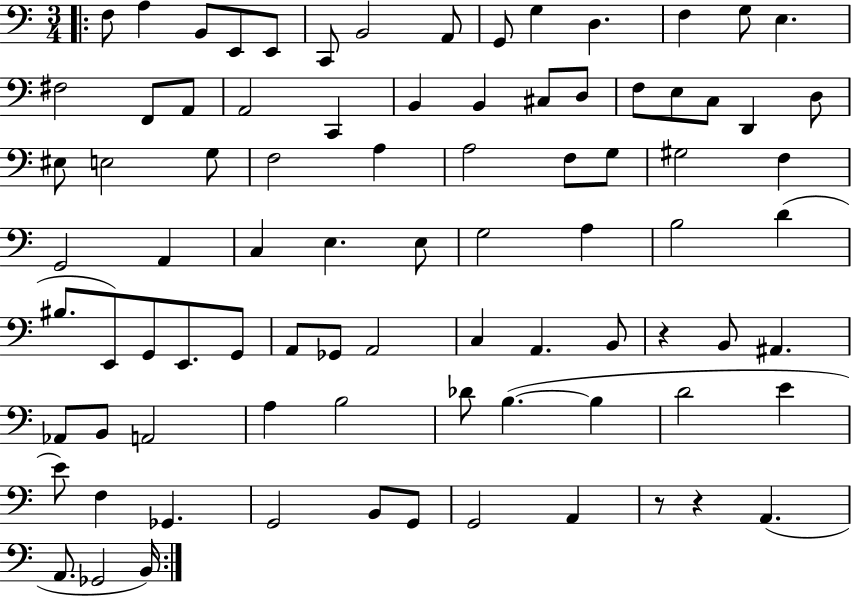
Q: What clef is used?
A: bass